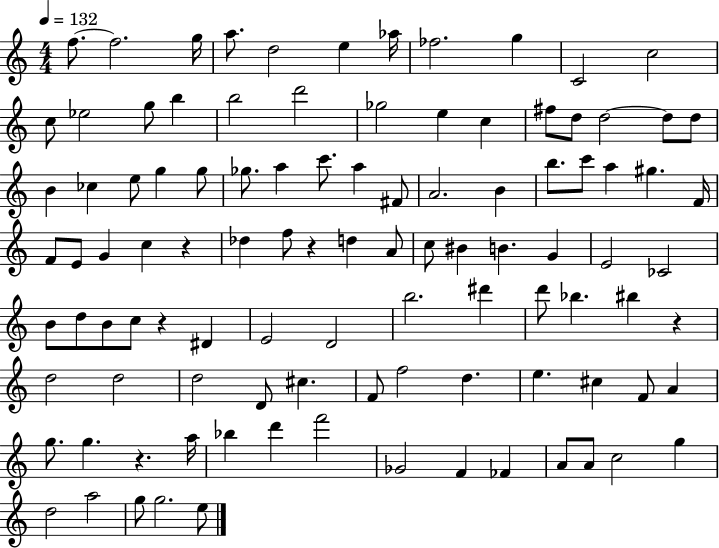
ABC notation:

X:1
T:
M:4/4
L:1/8
Q:1/4=132
K:C
f3/2- f6 g/2 | a3/2 d4 e2 _a/2 | _f6 g2 | C4 c4 |
c _e4 g b2 | b4 d'4 | _g4 e2 c2 | ^f d d4- d d |
B2 _c2 e g2 g | _g3/2 a2 c'3/2 a2 ^F | A6 B2 | b3/2 c' a2 ^g3 F/2 |
F E G2 c2 z2 | _d2 f z2 =d2 A | c ^B2 =B3 G2 | E4 _C4 |
B d B c z2 ^D2 | E4 D4 | b6 ^d'2 | d' _b3 ^b2 z2 |
d4 d4 | d4 D ^c3 | F f4 d3 | e3 ^c2 F A2 |
g3/2 g3 z3 a/2 | _b2 d'2 f'4 | _G4 F2 _F2 | A A c4 g2 |
d4 a4 | g g6 e |]